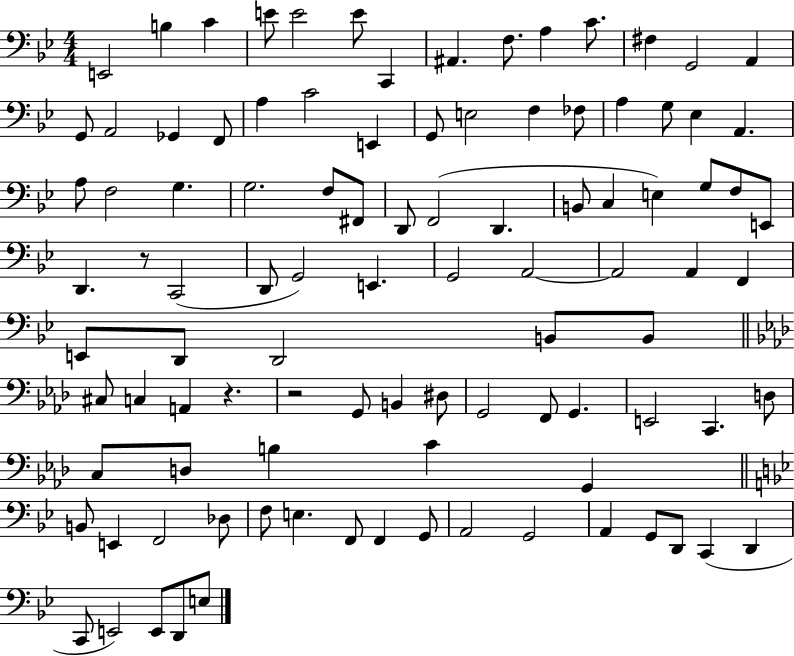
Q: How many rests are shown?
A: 3